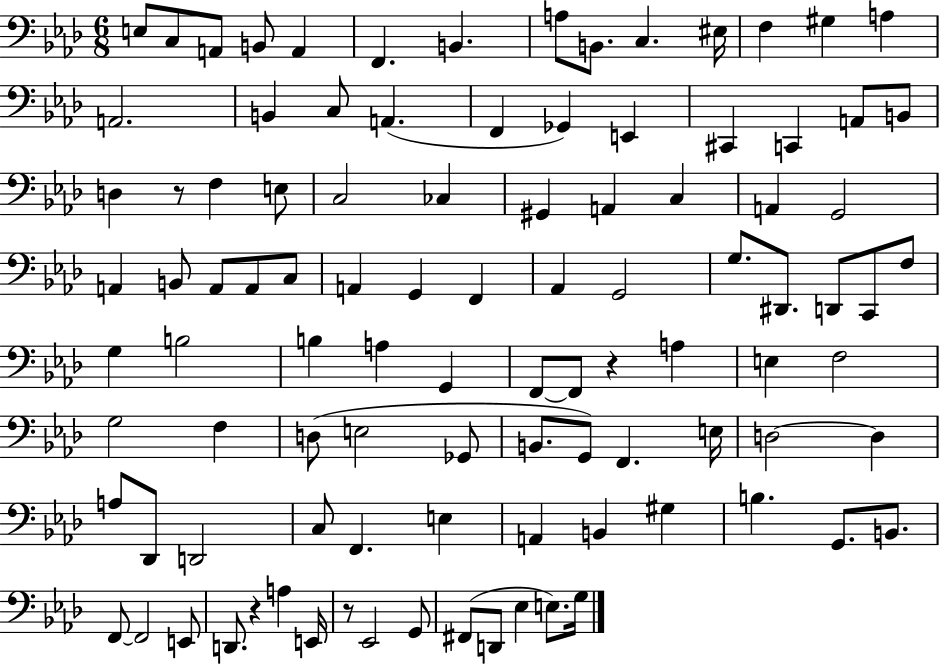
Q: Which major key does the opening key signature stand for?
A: Ab major